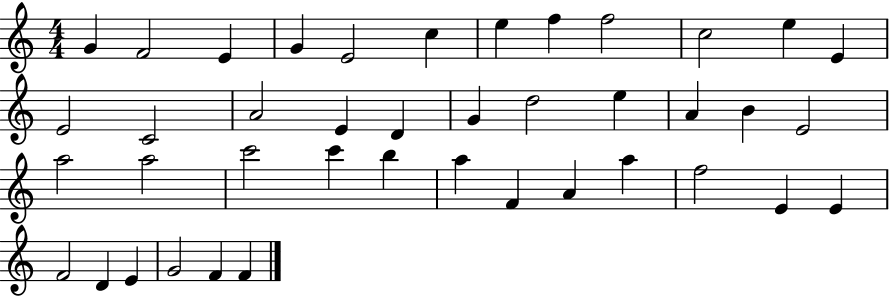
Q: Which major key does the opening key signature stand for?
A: C major